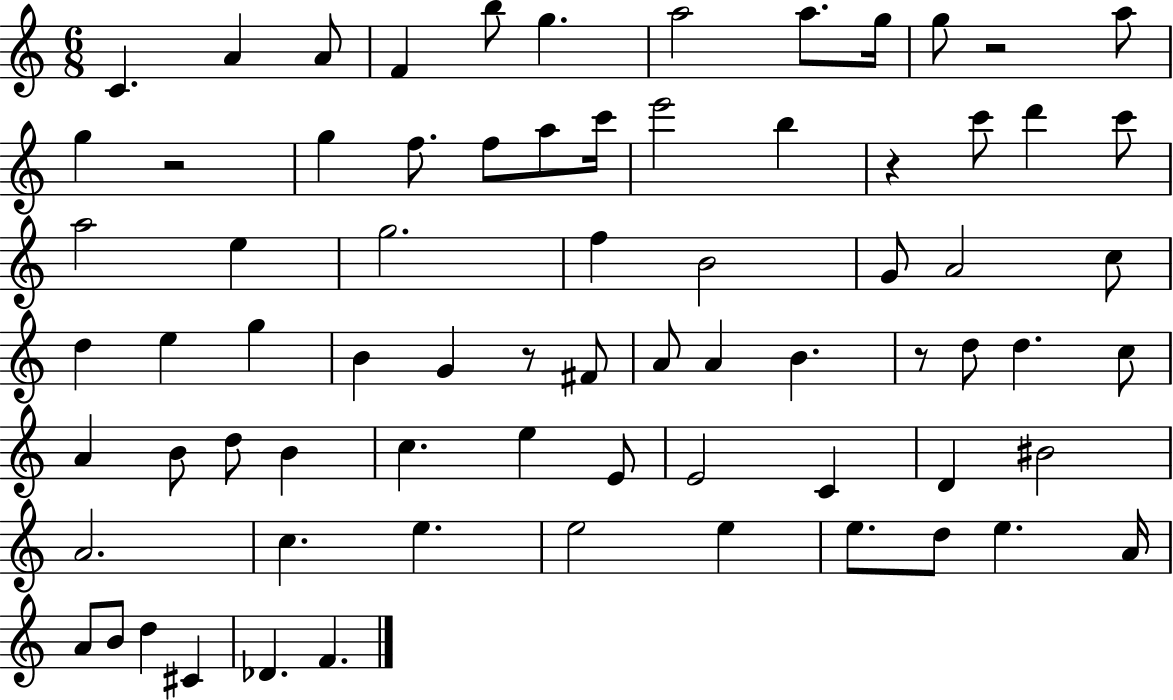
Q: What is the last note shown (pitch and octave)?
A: F4